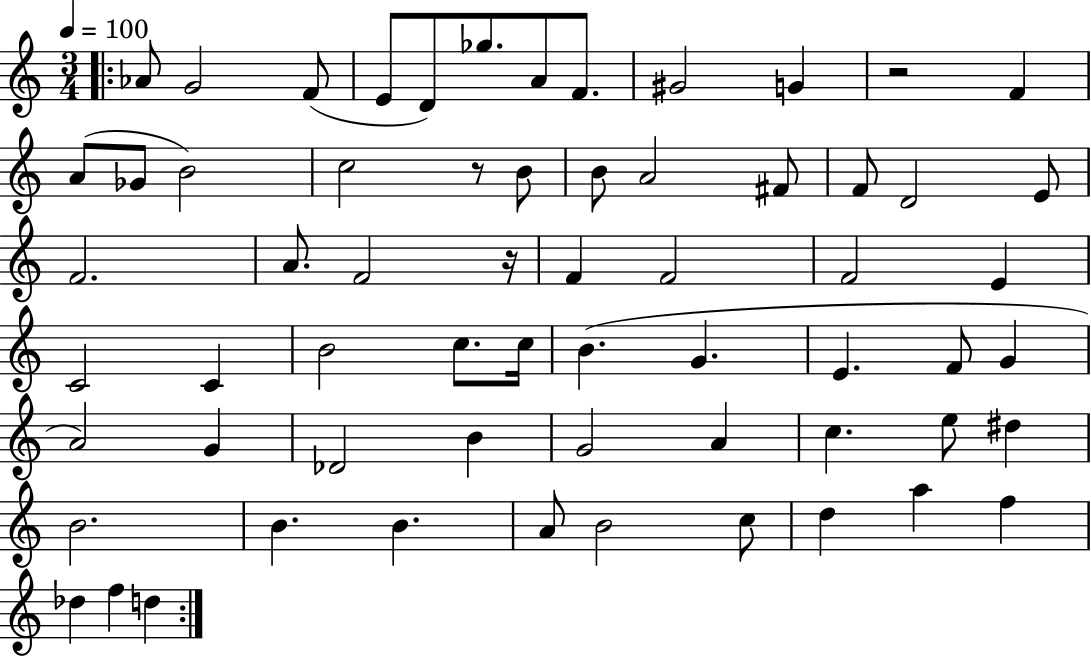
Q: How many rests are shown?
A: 3